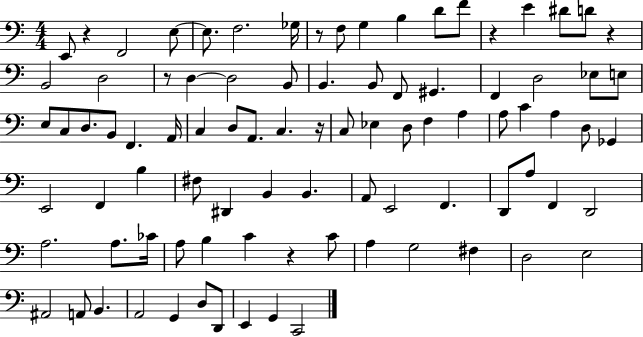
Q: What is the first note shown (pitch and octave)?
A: E2